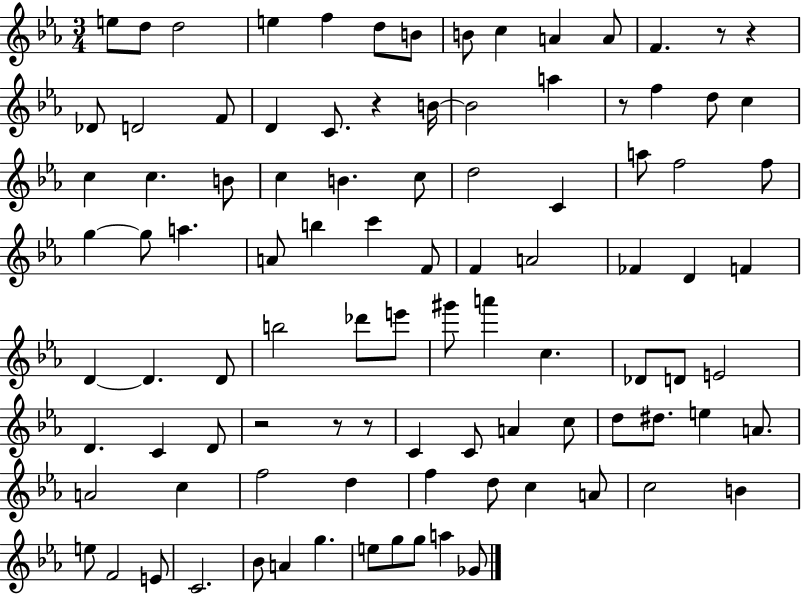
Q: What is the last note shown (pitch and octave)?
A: Gb4